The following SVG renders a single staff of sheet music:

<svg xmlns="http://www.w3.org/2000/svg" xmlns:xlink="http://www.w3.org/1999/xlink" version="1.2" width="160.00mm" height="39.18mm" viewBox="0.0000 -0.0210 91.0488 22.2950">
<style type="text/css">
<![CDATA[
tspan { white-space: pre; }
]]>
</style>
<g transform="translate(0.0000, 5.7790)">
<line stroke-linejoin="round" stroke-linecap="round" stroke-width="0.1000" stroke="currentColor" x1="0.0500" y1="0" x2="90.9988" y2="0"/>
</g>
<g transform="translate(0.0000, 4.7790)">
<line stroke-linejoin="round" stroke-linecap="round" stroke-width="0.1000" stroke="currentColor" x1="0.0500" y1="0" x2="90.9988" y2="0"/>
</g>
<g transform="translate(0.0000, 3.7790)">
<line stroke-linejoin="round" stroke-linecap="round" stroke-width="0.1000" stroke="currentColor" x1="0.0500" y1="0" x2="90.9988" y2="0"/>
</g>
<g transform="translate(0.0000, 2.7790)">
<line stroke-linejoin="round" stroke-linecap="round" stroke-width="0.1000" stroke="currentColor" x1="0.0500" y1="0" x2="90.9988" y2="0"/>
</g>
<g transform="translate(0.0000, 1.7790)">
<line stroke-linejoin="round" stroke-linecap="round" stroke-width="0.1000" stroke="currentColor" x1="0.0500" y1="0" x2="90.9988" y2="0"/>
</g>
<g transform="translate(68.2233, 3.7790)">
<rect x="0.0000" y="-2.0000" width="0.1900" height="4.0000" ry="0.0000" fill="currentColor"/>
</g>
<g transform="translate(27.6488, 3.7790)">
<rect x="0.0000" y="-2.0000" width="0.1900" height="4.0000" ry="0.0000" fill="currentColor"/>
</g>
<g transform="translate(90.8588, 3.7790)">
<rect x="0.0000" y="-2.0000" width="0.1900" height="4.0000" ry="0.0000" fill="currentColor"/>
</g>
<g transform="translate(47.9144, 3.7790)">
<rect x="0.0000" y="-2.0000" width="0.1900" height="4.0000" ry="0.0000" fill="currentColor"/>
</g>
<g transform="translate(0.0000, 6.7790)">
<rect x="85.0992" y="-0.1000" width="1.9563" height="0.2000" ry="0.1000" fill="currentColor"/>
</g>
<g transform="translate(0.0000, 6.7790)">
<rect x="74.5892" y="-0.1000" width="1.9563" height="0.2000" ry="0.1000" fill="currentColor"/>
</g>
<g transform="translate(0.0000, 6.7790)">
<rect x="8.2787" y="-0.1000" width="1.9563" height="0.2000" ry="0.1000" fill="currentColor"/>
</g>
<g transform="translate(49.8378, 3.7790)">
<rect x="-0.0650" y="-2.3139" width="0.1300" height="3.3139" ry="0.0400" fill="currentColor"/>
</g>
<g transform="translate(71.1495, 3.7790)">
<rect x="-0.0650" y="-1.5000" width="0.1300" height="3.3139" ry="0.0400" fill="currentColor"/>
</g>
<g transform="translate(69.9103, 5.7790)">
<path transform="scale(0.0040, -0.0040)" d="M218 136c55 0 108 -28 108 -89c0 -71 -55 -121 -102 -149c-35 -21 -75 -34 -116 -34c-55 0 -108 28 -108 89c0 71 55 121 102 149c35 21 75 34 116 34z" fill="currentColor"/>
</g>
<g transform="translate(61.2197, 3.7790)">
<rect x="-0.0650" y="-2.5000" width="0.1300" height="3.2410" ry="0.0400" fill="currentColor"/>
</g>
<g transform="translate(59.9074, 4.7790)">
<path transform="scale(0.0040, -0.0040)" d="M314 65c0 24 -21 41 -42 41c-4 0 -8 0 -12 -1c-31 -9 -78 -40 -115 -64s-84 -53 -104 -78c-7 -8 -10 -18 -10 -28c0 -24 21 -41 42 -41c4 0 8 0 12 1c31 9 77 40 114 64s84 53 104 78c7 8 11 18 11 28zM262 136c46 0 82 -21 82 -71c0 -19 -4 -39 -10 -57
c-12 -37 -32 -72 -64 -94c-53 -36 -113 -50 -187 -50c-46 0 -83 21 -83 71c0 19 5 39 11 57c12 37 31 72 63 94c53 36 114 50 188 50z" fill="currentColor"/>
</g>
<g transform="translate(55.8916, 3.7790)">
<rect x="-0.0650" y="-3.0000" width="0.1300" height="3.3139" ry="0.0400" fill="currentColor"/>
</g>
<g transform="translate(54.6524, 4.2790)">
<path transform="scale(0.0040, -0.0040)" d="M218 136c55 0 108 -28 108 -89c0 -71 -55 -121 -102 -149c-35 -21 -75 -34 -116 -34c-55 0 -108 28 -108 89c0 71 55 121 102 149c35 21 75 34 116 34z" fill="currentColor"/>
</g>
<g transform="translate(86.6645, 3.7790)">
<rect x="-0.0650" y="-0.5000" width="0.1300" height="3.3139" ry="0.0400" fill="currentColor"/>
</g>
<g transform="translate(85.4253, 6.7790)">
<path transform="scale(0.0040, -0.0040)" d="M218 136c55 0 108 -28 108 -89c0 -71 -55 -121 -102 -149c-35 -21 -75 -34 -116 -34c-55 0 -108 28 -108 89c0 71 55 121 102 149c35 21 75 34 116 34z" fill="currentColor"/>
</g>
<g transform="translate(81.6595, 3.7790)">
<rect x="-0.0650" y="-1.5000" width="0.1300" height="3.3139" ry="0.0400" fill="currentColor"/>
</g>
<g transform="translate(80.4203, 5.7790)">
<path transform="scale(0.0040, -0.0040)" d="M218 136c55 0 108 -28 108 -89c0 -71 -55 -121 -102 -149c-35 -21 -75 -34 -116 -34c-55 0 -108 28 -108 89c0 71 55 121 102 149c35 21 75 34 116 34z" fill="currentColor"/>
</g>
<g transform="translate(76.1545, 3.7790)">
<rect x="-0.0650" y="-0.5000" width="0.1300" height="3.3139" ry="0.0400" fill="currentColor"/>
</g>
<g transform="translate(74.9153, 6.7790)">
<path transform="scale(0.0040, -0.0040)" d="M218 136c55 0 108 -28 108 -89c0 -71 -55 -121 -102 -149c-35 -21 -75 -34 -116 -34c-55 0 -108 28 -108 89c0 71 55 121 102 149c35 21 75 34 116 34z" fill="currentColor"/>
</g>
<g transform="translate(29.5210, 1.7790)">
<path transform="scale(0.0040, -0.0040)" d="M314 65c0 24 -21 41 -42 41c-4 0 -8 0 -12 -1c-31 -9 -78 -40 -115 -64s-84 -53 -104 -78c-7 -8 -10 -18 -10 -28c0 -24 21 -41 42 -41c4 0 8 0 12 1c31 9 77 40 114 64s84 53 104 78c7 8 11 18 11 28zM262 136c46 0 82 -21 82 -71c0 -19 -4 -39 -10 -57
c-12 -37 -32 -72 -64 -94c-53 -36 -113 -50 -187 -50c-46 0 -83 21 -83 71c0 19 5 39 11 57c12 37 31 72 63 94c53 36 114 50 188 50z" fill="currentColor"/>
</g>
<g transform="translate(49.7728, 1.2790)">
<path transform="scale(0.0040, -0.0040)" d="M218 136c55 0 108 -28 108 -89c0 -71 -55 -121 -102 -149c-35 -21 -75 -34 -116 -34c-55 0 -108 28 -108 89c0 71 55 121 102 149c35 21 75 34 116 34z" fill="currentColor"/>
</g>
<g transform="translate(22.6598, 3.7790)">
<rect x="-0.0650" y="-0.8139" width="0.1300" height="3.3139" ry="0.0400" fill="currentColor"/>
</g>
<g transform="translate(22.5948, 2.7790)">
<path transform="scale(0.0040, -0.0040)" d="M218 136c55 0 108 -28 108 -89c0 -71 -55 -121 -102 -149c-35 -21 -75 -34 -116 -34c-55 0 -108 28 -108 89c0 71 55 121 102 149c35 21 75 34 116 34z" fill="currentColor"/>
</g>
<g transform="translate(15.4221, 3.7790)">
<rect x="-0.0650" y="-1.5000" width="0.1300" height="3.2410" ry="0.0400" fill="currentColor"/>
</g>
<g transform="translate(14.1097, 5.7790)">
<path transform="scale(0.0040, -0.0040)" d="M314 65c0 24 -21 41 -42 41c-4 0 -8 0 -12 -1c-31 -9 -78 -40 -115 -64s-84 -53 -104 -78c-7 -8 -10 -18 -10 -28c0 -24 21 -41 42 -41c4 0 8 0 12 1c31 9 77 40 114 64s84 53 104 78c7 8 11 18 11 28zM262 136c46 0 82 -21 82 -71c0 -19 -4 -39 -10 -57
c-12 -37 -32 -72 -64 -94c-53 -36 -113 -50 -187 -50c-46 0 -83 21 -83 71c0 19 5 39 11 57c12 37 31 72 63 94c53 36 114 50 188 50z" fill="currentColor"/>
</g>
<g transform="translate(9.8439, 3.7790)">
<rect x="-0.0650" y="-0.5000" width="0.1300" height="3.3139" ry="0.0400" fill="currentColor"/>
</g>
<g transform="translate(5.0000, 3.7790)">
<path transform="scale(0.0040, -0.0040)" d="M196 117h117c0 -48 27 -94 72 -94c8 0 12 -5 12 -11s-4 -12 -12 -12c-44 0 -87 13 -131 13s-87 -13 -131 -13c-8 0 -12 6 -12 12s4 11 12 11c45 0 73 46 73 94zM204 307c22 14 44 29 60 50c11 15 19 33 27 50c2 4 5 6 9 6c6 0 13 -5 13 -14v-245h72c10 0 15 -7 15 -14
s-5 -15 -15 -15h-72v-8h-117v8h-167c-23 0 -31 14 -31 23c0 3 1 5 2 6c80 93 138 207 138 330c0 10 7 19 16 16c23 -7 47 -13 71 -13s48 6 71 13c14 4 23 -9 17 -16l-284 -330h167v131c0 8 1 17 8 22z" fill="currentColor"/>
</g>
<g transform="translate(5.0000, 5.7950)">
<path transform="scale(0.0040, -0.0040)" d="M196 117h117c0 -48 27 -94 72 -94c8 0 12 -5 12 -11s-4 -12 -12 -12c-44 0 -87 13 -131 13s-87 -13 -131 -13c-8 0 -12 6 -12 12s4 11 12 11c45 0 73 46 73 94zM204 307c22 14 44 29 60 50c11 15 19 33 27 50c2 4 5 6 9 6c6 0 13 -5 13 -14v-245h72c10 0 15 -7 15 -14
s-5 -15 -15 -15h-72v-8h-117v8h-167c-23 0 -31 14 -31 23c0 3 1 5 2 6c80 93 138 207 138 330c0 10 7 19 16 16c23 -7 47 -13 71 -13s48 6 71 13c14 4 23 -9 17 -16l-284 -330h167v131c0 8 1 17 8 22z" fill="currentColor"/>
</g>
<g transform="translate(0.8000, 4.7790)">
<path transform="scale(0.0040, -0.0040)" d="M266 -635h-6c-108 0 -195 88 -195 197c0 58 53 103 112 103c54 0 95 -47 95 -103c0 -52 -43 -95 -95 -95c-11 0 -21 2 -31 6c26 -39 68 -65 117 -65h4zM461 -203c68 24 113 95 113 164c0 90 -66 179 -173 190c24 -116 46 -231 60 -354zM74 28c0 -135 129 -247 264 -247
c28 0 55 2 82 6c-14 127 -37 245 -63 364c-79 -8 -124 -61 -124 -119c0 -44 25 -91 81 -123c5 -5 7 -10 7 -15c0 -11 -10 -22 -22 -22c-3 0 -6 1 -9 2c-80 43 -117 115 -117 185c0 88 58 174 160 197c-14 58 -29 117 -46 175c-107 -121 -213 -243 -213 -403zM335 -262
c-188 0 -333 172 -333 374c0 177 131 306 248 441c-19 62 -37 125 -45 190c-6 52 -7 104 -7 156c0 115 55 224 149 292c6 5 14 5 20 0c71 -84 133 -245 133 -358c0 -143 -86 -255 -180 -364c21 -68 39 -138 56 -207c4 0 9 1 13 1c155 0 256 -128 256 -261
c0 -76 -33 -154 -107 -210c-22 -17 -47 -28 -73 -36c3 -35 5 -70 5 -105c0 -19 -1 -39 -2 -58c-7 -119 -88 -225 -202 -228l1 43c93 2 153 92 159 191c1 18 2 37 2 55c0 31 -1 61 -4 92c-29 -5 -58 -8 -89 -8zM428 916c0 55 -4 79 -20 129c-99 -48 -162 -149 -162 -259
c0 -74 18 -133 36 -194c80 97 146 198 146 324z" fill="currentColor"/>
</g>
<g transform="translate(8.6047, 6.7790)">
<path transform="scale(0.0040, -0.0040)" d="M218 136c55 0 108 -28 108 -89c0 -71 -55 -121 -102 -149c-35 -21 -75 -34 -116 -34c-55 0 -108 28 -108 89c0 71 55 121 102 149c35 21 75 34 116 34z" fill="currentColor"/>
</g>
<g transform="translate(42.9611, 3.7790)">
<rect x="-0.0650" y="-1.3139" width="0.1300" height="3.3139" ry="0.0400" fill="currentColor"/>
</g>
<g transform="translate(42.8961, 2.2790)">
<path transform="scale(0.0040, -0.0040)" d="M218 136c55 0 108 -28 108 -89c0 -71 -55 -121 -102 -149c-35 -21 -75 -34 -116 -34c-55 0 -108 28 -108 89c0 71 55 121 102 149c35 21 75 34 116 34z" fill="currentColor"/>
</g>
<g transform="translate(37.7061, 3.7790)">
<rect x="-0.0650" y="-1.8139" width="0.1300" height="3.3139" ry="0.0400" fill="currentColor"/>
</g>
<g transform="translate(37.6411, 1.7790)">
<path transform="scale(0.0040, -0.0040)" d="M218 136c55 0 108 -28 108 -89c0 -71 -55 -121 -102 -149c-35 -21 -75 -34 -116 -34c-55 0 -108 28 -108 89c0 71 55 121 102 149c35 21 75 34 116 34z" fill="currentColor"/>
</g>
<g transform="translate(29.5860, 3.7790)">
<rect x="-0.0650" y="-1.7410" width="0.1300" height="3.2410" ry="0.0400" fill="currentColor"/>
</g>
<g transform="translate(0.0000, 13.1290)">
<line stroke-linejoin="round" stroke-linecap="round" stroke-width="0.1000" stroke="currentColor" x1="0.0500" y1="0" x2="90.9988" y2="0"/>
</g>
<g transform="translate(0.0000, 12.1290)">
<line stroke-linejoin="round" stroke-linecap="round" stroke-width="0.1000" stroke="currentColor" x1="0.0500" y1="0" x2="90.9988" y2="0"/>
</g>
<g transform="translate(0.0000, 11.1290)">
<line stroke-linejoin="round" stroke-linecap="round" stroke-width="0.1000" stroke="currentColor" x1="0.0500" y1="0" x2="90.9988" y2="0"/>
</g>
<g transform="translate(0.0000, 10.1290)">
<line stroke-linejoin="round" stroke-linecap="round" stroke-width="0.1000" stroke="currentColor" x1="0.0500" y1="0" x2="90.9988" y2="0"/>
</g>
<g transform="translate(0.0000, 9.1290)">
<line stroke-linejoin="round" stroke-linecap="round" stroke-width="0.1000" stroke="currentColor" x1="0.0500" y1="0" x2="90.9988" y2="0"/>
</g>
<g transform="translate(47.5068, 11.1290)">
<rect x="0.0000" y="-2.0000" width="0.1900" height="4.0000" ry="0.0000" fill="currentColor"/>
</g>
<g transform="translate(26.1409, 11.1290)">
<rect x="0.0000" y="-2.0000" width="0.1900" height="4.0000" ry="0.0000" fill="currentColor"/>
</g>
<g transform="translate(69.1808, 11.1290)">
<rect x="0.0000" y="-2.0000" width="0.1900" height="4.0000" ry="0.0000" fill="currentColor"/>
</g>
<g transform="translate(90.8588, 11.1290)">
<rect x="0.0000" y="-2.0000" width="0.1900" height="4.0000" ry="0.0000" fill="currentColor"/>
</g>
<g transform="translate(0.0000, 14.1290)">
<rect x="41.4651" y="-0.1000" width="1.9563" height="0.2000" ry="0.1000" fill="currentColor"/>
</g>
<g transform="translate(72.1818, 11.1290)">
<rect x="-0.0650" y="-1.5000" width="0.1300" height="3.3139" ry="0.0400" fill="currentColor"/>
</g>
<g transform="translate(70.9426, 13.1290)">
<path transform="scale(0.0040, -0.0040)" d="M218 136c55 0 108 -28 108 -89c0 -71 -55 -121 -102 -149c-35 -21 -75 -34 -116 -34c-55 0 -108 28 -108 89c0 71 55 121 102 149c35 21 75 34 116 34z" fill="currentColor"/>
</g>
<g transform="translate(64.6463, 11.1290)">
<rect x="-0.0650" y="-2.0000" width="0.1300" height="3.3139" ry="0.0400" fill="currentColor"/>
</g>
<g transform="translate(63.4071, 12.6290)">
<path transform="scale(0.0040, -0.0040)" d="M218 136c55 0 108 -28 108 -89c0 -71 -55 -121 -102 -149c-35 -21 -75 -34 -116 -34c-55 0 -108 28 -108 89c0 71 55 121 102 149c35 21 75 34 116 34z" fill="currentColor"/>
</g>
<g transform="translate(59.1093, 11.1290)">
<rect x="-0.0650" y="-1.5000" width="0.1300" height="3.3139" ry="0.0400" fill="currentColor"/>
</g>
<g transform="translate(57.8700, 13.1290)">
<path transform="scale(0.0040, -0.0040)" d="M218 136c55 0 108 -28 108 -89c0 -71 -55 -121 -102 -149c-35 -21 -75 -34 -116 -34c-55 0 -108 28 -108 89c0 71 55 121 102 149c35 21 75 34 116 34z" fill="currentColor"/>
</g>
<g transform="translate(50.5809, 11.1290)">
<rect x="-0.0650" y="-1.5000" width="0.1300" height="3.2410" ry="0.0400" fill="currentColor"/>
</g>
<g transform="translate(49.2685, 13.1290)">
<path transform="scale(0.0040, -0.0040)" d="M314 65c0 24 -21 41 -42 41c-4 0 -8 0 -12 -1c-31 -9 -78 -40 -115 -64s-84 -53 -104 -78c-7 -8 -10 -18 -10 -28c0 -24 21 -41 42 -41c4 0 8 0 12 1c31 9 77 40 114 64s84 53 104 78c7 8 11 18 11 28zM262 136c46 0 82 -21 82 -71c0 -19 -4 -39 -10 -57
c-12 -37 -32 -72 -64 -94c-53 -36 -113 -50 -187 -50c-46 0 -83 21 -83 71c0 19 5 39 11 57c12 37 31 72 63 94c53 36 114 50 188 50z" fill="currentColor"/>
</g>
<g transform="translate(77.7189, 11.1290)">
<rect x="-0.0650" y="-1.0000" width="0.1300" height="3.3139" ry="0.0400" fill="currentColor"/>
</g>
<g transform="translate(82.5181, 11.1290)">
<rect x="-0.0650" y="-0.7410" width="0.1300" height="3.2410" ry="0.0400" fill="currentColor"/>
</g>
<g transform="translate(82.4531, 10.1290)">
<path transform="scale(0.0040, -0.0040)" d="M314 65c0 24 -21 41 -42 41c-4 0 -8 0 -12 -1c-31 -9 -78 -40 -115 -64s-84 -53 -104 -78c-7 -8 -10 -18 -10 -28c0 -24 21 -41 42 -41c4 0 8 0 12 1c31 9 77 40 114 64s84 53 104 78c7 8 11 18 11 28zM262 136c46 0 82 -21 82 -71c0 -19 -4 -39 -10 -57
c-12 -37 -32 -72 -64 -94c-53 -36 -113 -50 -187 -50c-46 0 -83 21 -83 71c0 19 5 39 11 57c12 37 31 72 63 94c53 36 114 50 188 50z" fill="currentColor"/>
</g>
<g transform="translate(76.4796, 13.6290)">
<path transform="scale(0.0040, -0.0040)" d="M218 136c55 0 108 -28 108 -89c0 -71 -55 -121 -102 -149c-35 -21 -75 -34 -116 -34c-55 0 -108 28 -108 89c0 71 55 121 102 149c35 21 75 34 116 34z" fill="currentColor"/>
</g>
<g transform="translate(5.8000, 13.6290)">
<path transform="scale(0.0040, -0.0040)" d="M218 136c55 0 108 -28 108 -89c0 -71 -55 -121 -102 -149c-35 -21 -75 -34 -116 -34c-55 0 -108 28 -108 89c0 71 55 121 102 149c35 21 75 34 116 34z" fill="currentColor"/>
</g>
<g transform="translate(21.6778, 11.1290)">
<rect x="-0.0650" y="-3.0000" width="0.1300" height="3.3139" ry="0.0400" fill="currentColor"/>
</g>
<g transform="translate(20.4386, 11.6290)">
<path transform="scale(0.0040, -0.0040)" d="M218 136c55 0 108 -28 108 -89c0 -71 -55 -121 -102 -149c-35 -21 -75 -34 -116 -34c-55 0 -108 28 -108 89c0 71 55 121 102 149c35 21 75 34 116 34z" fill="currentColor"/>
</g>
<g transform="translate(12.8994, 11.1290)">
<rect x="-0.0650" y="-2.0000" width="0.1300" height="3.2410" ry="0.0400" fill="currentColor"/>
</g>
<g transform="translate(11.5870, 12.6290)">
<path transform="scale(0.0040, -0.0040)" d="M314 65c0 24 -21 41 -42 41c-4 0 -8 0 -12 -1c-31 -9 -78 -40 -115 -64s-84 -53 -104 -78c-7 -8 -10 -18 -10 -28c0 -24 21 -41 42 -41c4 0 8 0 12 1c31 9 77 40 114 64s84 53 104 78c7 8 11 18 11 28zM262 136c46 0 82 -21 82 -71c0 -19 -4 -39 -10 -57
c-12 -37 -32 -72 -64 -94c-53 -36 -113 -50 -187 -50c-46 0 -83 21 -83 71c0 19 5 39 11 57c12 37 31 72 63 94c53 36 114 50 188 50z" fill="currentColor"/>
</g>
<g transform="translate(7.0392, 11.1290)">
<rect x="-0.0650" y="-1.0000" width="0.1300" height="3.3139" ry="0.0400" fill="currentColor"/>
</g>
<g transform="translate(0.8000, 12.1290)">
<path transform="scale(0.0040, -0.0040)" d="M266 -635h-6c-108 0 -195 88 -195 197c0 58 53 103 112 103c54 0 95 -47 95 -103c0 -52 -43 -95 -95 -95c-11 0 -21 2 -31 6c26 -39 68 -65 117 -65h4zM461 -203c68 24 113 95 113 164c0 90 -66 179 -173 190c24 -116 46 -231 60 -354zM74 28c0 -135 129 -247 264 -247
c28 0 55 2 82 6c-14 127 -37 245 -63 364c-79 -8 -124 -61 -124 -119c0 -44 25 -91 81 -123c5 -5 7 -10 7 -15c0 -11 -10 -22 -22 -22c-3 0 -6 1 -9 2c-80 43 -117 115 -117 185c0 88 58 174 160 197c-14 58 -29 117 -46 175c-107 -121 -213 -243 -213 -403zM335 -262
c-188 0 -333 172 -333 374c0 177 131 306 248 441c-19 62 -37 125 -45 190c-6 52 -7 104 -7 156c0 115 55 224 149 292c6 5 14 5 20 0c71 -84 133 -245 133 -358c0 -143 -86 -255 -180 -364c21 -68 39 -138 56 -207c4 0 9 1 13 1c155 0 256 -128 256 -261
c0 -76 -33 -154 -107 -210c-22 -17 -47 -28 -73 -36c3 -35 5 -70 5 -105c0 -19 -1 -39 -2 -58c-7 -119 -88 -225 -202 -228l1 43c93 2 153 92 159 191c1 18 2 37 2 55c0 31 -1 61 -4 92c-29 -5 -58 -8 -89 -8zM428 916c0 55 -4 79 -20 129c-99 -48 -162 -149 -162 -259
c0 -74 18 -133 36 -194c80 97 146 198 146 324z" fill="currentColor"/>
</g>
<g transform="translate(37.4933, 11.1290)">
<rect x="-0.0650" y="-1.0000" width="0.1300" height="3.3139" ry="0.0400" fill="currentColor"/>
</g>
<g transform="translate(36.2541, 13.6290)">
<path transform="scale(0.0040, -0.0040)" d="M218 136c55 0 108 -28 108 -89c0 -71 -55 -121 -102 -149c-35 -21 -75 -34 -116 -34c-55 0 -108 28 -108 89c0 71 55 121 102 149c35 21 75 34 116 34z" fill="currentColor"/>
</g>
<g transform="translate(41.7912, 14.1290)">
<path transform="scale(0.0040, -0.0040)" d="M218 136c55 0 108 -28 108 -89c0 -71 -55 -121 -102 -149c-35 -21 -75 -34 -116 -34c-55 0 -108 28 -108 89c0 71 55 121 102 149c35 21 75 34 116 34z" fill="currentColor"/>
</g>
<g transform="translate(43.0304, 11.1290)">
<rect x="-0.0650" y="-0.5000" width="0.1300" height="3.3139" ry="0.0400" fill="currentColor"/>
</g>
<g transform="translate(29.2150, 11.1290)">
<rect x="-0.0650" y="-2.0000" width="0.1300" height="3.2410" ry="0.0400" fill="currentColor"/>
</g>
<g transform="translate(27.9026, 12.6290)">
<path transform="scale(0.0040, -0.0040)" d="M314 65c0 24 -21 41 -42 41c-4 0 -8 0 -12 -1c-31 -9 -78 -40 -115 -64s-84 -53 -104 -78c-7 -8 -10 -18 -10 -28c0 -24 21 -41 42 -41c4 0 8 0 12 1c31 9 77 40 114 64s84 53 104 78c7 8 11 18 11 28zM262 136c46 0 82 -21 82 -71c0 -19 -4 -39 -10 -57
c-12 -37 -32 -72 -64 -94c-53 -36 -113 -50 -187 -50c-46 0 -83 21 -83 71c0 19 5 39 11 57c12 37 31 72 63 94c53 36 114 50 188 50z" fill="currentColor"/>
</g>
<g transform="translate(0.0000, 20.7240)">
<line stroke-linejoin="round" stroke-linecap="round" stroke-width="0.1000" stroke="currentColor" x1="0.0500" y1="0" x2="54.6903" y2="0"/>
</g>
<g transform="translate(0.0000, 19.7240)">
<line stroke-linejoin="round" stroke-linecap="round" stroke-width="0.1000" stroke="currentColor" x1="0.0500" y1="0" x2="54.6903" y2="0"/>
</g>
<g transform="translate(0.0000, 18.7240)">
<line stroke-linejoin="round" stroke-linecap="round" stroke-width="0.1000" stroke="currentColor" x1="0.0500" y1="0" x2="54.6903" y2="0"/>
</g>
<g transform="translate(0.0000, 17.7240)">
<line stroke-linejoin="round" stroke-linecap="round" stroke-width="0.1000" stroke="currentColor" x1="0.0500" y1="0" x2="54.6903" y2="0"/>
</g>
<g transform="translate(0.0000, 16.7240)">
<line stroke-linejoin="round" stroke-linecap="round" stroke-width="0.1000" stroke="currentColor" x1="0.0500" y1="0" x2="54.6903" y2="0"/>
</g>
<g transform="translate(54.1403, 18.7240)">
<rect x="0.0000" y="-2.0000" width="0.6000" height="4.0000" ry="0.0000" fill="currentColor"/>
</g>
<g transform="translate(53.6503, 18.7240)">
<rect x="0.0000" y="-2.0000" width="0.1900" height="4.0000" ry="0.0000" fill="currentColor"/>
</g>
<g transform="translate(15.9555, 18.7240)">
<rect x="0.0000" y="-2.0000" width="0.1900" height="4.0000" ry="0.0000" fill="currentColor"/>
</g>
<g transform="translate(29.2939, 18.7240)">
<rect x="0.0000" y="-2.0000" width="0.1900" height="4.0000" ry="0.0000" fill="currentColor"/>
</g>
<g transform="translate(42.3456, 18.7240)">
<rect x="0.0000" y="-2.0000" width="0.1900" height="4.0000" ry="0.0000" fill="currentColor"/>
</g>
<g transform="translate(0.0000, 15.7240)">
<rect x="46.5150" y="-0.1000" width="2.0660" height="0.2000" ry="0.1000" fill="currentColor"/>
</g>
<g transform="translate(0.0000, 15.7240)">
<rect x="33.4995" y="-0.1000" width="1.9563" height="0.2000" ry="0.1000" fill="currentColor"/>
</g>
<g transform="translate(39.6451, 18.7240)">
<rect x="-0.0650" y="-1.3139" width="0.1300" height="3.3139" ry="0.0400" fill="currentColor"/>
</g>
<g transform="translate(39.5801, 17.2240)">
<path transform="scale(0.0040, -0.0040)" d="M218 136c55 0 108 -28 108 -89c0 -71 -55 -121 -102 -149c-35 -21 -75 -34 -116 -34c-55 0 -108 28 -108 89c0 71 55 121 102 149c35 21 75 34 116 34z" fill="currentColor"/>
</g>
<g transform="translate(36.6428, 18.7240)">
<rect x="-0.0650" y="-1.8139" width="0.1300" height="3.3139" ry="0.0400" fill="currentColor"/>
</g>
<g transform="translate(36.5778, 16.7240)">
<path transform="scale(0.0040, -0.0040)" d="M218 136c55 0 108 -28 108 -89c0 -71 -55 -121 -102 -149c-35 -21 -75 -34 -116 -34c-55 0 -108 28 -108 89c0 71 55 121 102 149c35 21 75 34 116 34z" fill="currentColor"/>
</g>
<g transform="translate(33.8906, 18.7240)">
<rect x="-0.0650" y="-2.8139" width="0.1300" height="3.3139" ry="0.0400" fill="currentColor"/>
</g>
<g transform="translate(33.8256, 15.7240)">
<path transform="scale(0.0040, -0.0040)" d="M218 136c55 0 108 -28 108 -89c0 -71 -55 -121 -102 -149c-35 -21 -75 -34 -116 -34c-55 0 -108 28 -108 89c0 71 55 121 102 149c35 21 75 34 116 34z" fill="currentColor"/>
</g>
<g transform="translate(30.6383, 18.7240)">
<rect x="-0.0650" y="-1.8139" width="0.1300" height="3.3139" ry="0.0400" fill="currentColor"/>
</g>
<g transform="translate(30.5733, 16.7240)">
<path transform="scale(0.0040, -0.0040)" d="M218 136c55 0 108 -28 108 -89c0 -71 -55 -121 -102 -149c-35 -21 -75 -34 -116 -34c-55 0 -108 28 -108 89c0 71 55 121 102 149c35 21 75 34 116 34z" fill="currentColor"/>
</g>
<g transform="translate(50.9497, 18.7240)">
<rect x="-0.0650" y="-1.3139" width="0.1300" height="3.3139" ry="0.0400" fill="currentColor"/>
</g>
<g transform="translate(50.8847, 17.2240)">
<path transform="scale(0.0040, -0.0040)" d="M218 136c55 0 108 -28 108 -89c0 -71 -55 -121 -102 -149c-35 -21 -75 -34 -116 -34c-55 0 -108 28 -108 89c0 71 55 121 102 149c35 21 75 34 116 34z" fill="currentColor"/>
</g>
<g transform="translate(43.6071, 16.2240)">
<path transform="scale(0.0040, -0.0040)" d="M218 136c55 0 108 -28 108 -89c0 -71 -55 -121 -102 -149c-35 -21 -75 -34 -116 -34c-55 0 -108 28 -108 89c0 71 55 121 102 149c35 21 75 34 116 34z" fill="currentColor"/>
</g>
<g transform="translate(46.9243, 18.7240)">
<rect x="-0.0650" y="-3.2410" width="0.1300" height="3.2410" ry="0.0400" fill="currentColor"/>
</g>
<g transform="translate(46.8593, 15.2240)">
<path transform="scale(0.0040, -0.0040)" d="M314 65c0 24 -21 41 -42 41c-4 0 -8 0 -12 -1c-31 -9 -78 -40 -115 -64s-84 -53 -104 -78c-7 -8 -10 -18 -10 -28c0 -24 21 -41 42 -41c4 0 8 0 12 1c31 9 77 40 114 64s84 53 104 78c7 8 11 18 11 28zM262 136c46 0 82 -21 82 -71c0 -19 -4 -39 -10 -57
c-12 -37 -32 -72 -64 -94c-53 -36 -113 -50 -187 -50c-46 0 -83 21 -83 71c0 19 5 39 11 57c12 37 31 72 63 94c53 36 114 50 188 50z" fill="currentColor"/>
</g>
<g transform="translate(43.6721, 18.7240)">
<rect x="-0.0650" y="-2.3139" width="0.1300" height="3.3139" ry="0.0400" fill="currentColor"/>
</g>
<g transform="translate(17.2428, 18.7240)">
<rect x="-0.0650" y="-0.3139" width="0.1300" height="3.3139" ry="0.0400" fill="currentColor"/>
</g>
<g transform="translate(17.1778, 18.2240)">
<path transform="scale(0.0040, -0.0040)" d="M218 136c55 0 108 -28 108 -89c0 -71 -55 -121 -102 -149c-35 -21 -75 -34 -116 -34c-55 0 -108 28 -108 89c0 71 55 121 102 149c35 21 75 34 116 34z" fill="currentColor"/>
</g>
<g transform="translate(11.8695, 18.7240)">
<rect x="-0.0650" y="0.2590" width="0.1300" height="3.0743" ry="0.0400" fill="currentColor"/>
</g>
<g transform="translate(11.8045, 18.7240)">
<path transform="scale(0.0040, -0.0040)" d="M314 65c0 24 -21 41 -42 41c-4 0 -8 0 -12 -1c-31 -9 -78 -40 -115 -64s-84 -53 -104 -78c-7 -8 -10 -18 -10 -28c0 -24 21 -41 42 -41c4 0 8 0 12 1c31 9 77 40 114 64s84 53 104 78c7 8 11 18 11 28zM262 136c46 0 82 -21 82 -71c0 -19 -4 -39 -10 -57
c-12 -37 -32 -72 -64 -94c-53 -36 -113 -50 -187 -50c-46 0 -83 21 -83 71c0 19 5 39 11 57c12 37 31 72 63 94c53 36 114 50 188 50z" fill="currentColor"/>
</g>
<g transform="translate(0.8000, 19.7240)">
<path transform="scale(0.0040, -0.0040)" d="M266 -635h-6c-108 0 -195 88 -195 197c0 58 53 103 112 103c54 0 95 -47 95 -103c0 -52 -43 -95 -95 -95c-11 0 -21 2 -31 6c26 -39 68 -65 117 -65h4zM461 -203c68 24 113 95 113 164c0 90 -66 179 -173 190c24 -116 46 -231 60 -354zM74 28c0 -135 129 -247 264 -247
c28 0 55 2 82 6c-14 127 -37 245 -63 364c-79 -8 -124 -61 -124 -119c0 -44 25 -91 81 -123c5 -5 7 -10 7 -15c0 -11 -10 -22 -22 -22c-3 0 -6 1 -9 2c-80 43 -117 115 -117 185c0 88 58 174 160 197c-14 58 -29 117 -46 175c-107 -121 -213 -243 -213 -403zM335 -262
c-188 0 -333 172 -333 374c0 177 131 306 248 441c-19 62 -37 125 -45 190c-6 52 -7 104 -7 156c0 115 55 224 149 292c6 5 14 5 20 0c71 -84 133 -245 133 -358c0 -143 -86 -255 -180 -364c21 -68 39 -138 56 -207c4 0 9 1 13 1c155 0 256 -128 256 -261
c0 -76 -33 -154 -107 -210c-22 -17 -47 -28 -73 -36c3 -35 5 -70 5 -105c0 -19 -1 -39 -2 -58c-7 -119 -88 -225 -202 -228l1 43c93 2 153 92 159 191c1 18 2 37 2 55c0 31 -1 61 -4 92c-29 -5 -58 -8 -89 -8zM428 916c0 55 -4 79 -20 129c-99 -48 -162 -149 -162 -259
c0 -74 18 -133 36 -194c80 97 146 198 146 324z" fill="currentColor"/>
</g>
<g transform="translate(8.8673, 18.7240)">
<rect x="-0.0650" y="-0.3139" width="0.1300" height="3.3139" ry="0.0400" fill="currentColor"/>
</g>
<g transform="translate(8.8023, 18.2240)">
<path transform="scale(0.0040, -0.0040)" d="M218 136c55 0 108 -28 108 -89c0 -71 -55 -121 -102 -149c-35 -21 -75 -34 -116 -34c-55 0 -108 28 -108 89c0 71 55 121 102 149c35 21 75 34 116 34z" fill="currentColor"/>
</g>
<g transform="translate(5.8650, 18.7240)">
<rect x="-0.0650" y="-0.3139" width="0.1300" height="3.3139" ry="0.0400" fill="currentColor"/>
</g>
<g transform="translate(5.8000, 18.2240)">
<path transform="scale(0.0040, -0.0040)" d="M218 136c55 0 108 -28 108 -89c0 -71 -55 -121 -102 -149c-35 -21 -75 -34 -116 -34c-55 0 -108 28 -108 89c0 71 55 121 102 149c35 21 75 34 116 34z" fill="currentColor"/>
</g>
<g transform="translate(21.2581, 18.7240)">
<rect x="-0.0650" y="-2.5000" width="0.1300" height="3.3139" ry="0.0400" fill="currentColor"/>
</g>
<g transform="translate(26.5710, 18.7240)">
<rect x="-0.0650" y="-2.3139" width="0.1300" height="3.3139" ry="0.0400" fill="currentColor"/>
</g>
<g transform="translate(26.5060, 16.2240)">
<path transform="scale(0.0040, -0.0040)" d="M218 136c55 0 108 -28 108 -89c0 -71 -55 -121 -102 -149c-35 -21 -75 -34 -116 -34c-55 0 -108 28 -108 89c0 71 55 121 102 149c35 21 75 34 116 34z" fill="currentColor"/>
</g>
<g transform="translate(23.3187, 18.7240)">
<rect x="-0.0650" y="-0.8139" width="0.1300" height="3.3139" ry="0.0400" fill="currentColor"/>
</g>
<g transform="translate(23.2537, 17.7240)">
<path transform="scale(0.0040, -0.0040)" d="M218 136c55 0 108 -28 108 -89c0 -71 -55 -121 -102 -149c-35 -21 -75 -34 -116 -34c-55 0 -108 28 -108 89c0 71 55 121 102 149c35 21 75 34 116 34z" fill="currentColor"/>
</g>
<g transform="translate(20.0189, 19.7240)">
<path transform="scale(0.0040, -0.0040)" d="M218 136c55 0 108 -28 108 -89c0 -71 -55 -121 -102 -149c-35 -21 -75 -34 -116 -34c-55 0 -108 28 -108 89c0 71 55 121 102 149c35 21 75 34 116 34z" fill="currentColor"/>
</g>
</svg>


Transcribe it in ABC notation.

X:1
T:
M:4/4
L:1/8
K:C
C2 E4 d2 | f4 f2 e2 | g2 A2 G4 | E2 C2 E2 C2 |
D2 F4 A2 | F4 D2 C2 | E4 E2 F2 | E2 D2 d4 |
c2 c2 B4 | c2 G2 d2 g2 | f2 a2 f2 e2 | g2 b4 e2 |]